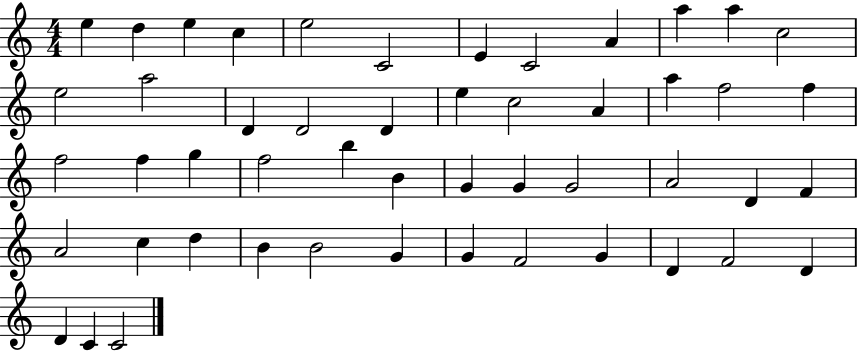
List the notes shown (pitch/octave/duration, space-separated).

E5/q D5/q E5/q C5/q E5/h C4/h E4/q C4/h A4/q A5/q A5/q C5/h E5/h A5/h D4/q D4/h D4/q E5/q C5/h A4/q A5/q F5/h F5/q F5/h F5/q G5/q F5/h B5/q B4/q G4/q G4/q G4/h A4/h D4/q F4/q A4/h C5/q D5/q B4/q B4/h G4/q G4/q F4/h G4/q D4/q F4/h D4/q D4/q C4/q C4/h